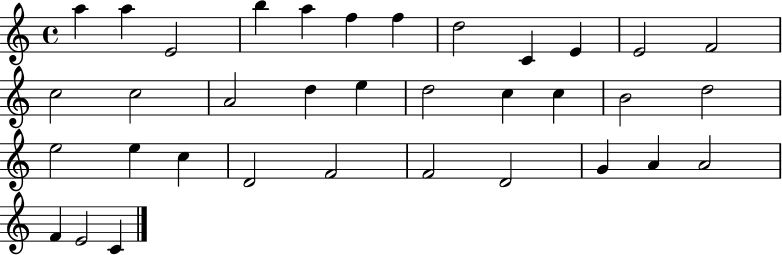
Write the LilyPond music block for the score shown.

{
  \clef treble
  \time 4/4
  \defaultTimeSignature
  \key c \major
  a''4 a''4 e'2 | b''4 a''4 f''4 f''4 | d''2 c'4 e'4 | e'2 f'2 | \break c''2 c''2 | a'2 d''4 e''4 | d''2 c''4 c''4 | b'2 d''2 | \break e''2 e''4 c''4 | d'2 f'2 | f'2 d'2 | g'4 a'4 a'2 | \break f'4 e'2 c'4 | \bar "|."
}